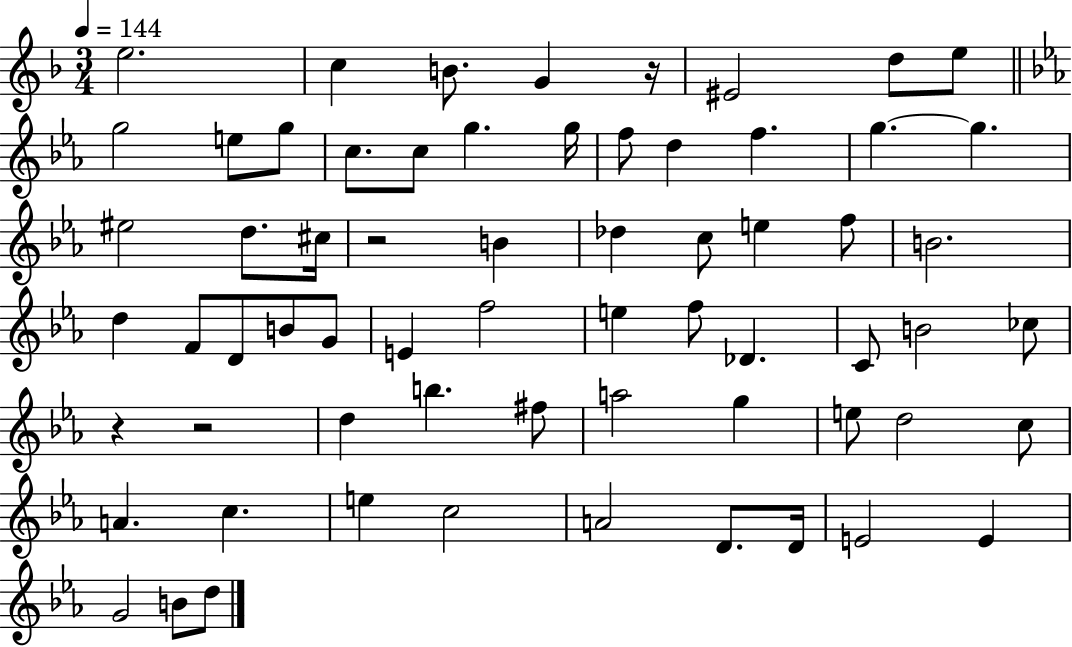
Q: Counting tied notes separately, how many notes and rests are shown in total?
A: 65